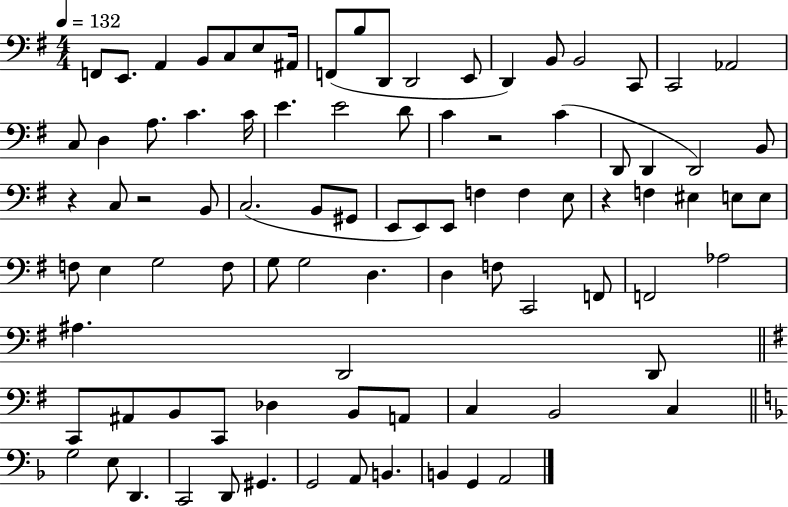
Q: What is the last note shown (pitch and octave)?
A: A2